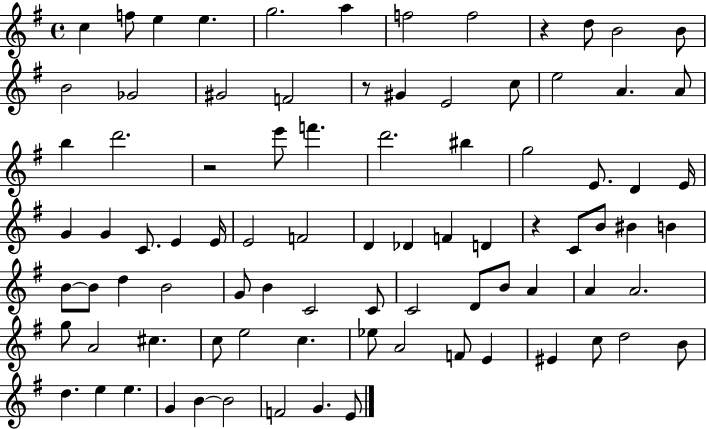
{
  \clef treble
  \time 4/4
  \defaultTimeSignature
  \key g \major
  c''4 f''8 e''4 e''4. | g''2. a''4 | f''2 f''2 | r4 d''8 b'2 b'8 | \break b'2 ges'2 | gis'2 f'2 | r8 gis'4 e'2 c''8 | e''2 a'4. a'8 | \break b''4 d'''2. | r2 e'''8 f'''4. | d'''2. bis''4 | g''2 e'8. d'4 e'16 | \break g'4 g'4 c'8. e'4 e'16 | e'2 f'2 | d'4 des'4 f'4 d'4 | r4 c'8 b'8 bis'4 b'4 | \break b'8~ b'8 d''4 b'2 | g'8 b'4 c'2 c'8 | c'2 d'8 b'8 a'4 | a'4 a'2. | \break g''8 a'2 cis''4. | c''8 e''2 c''4. | ees''8 a'2 f'8 e'4 | eis'4 c''8 d''2 b'8 | \break d''4. e''4 e''4. | g'4 b'4~ b'2 | f'2 g'4. e'8 | \bar "|."
}